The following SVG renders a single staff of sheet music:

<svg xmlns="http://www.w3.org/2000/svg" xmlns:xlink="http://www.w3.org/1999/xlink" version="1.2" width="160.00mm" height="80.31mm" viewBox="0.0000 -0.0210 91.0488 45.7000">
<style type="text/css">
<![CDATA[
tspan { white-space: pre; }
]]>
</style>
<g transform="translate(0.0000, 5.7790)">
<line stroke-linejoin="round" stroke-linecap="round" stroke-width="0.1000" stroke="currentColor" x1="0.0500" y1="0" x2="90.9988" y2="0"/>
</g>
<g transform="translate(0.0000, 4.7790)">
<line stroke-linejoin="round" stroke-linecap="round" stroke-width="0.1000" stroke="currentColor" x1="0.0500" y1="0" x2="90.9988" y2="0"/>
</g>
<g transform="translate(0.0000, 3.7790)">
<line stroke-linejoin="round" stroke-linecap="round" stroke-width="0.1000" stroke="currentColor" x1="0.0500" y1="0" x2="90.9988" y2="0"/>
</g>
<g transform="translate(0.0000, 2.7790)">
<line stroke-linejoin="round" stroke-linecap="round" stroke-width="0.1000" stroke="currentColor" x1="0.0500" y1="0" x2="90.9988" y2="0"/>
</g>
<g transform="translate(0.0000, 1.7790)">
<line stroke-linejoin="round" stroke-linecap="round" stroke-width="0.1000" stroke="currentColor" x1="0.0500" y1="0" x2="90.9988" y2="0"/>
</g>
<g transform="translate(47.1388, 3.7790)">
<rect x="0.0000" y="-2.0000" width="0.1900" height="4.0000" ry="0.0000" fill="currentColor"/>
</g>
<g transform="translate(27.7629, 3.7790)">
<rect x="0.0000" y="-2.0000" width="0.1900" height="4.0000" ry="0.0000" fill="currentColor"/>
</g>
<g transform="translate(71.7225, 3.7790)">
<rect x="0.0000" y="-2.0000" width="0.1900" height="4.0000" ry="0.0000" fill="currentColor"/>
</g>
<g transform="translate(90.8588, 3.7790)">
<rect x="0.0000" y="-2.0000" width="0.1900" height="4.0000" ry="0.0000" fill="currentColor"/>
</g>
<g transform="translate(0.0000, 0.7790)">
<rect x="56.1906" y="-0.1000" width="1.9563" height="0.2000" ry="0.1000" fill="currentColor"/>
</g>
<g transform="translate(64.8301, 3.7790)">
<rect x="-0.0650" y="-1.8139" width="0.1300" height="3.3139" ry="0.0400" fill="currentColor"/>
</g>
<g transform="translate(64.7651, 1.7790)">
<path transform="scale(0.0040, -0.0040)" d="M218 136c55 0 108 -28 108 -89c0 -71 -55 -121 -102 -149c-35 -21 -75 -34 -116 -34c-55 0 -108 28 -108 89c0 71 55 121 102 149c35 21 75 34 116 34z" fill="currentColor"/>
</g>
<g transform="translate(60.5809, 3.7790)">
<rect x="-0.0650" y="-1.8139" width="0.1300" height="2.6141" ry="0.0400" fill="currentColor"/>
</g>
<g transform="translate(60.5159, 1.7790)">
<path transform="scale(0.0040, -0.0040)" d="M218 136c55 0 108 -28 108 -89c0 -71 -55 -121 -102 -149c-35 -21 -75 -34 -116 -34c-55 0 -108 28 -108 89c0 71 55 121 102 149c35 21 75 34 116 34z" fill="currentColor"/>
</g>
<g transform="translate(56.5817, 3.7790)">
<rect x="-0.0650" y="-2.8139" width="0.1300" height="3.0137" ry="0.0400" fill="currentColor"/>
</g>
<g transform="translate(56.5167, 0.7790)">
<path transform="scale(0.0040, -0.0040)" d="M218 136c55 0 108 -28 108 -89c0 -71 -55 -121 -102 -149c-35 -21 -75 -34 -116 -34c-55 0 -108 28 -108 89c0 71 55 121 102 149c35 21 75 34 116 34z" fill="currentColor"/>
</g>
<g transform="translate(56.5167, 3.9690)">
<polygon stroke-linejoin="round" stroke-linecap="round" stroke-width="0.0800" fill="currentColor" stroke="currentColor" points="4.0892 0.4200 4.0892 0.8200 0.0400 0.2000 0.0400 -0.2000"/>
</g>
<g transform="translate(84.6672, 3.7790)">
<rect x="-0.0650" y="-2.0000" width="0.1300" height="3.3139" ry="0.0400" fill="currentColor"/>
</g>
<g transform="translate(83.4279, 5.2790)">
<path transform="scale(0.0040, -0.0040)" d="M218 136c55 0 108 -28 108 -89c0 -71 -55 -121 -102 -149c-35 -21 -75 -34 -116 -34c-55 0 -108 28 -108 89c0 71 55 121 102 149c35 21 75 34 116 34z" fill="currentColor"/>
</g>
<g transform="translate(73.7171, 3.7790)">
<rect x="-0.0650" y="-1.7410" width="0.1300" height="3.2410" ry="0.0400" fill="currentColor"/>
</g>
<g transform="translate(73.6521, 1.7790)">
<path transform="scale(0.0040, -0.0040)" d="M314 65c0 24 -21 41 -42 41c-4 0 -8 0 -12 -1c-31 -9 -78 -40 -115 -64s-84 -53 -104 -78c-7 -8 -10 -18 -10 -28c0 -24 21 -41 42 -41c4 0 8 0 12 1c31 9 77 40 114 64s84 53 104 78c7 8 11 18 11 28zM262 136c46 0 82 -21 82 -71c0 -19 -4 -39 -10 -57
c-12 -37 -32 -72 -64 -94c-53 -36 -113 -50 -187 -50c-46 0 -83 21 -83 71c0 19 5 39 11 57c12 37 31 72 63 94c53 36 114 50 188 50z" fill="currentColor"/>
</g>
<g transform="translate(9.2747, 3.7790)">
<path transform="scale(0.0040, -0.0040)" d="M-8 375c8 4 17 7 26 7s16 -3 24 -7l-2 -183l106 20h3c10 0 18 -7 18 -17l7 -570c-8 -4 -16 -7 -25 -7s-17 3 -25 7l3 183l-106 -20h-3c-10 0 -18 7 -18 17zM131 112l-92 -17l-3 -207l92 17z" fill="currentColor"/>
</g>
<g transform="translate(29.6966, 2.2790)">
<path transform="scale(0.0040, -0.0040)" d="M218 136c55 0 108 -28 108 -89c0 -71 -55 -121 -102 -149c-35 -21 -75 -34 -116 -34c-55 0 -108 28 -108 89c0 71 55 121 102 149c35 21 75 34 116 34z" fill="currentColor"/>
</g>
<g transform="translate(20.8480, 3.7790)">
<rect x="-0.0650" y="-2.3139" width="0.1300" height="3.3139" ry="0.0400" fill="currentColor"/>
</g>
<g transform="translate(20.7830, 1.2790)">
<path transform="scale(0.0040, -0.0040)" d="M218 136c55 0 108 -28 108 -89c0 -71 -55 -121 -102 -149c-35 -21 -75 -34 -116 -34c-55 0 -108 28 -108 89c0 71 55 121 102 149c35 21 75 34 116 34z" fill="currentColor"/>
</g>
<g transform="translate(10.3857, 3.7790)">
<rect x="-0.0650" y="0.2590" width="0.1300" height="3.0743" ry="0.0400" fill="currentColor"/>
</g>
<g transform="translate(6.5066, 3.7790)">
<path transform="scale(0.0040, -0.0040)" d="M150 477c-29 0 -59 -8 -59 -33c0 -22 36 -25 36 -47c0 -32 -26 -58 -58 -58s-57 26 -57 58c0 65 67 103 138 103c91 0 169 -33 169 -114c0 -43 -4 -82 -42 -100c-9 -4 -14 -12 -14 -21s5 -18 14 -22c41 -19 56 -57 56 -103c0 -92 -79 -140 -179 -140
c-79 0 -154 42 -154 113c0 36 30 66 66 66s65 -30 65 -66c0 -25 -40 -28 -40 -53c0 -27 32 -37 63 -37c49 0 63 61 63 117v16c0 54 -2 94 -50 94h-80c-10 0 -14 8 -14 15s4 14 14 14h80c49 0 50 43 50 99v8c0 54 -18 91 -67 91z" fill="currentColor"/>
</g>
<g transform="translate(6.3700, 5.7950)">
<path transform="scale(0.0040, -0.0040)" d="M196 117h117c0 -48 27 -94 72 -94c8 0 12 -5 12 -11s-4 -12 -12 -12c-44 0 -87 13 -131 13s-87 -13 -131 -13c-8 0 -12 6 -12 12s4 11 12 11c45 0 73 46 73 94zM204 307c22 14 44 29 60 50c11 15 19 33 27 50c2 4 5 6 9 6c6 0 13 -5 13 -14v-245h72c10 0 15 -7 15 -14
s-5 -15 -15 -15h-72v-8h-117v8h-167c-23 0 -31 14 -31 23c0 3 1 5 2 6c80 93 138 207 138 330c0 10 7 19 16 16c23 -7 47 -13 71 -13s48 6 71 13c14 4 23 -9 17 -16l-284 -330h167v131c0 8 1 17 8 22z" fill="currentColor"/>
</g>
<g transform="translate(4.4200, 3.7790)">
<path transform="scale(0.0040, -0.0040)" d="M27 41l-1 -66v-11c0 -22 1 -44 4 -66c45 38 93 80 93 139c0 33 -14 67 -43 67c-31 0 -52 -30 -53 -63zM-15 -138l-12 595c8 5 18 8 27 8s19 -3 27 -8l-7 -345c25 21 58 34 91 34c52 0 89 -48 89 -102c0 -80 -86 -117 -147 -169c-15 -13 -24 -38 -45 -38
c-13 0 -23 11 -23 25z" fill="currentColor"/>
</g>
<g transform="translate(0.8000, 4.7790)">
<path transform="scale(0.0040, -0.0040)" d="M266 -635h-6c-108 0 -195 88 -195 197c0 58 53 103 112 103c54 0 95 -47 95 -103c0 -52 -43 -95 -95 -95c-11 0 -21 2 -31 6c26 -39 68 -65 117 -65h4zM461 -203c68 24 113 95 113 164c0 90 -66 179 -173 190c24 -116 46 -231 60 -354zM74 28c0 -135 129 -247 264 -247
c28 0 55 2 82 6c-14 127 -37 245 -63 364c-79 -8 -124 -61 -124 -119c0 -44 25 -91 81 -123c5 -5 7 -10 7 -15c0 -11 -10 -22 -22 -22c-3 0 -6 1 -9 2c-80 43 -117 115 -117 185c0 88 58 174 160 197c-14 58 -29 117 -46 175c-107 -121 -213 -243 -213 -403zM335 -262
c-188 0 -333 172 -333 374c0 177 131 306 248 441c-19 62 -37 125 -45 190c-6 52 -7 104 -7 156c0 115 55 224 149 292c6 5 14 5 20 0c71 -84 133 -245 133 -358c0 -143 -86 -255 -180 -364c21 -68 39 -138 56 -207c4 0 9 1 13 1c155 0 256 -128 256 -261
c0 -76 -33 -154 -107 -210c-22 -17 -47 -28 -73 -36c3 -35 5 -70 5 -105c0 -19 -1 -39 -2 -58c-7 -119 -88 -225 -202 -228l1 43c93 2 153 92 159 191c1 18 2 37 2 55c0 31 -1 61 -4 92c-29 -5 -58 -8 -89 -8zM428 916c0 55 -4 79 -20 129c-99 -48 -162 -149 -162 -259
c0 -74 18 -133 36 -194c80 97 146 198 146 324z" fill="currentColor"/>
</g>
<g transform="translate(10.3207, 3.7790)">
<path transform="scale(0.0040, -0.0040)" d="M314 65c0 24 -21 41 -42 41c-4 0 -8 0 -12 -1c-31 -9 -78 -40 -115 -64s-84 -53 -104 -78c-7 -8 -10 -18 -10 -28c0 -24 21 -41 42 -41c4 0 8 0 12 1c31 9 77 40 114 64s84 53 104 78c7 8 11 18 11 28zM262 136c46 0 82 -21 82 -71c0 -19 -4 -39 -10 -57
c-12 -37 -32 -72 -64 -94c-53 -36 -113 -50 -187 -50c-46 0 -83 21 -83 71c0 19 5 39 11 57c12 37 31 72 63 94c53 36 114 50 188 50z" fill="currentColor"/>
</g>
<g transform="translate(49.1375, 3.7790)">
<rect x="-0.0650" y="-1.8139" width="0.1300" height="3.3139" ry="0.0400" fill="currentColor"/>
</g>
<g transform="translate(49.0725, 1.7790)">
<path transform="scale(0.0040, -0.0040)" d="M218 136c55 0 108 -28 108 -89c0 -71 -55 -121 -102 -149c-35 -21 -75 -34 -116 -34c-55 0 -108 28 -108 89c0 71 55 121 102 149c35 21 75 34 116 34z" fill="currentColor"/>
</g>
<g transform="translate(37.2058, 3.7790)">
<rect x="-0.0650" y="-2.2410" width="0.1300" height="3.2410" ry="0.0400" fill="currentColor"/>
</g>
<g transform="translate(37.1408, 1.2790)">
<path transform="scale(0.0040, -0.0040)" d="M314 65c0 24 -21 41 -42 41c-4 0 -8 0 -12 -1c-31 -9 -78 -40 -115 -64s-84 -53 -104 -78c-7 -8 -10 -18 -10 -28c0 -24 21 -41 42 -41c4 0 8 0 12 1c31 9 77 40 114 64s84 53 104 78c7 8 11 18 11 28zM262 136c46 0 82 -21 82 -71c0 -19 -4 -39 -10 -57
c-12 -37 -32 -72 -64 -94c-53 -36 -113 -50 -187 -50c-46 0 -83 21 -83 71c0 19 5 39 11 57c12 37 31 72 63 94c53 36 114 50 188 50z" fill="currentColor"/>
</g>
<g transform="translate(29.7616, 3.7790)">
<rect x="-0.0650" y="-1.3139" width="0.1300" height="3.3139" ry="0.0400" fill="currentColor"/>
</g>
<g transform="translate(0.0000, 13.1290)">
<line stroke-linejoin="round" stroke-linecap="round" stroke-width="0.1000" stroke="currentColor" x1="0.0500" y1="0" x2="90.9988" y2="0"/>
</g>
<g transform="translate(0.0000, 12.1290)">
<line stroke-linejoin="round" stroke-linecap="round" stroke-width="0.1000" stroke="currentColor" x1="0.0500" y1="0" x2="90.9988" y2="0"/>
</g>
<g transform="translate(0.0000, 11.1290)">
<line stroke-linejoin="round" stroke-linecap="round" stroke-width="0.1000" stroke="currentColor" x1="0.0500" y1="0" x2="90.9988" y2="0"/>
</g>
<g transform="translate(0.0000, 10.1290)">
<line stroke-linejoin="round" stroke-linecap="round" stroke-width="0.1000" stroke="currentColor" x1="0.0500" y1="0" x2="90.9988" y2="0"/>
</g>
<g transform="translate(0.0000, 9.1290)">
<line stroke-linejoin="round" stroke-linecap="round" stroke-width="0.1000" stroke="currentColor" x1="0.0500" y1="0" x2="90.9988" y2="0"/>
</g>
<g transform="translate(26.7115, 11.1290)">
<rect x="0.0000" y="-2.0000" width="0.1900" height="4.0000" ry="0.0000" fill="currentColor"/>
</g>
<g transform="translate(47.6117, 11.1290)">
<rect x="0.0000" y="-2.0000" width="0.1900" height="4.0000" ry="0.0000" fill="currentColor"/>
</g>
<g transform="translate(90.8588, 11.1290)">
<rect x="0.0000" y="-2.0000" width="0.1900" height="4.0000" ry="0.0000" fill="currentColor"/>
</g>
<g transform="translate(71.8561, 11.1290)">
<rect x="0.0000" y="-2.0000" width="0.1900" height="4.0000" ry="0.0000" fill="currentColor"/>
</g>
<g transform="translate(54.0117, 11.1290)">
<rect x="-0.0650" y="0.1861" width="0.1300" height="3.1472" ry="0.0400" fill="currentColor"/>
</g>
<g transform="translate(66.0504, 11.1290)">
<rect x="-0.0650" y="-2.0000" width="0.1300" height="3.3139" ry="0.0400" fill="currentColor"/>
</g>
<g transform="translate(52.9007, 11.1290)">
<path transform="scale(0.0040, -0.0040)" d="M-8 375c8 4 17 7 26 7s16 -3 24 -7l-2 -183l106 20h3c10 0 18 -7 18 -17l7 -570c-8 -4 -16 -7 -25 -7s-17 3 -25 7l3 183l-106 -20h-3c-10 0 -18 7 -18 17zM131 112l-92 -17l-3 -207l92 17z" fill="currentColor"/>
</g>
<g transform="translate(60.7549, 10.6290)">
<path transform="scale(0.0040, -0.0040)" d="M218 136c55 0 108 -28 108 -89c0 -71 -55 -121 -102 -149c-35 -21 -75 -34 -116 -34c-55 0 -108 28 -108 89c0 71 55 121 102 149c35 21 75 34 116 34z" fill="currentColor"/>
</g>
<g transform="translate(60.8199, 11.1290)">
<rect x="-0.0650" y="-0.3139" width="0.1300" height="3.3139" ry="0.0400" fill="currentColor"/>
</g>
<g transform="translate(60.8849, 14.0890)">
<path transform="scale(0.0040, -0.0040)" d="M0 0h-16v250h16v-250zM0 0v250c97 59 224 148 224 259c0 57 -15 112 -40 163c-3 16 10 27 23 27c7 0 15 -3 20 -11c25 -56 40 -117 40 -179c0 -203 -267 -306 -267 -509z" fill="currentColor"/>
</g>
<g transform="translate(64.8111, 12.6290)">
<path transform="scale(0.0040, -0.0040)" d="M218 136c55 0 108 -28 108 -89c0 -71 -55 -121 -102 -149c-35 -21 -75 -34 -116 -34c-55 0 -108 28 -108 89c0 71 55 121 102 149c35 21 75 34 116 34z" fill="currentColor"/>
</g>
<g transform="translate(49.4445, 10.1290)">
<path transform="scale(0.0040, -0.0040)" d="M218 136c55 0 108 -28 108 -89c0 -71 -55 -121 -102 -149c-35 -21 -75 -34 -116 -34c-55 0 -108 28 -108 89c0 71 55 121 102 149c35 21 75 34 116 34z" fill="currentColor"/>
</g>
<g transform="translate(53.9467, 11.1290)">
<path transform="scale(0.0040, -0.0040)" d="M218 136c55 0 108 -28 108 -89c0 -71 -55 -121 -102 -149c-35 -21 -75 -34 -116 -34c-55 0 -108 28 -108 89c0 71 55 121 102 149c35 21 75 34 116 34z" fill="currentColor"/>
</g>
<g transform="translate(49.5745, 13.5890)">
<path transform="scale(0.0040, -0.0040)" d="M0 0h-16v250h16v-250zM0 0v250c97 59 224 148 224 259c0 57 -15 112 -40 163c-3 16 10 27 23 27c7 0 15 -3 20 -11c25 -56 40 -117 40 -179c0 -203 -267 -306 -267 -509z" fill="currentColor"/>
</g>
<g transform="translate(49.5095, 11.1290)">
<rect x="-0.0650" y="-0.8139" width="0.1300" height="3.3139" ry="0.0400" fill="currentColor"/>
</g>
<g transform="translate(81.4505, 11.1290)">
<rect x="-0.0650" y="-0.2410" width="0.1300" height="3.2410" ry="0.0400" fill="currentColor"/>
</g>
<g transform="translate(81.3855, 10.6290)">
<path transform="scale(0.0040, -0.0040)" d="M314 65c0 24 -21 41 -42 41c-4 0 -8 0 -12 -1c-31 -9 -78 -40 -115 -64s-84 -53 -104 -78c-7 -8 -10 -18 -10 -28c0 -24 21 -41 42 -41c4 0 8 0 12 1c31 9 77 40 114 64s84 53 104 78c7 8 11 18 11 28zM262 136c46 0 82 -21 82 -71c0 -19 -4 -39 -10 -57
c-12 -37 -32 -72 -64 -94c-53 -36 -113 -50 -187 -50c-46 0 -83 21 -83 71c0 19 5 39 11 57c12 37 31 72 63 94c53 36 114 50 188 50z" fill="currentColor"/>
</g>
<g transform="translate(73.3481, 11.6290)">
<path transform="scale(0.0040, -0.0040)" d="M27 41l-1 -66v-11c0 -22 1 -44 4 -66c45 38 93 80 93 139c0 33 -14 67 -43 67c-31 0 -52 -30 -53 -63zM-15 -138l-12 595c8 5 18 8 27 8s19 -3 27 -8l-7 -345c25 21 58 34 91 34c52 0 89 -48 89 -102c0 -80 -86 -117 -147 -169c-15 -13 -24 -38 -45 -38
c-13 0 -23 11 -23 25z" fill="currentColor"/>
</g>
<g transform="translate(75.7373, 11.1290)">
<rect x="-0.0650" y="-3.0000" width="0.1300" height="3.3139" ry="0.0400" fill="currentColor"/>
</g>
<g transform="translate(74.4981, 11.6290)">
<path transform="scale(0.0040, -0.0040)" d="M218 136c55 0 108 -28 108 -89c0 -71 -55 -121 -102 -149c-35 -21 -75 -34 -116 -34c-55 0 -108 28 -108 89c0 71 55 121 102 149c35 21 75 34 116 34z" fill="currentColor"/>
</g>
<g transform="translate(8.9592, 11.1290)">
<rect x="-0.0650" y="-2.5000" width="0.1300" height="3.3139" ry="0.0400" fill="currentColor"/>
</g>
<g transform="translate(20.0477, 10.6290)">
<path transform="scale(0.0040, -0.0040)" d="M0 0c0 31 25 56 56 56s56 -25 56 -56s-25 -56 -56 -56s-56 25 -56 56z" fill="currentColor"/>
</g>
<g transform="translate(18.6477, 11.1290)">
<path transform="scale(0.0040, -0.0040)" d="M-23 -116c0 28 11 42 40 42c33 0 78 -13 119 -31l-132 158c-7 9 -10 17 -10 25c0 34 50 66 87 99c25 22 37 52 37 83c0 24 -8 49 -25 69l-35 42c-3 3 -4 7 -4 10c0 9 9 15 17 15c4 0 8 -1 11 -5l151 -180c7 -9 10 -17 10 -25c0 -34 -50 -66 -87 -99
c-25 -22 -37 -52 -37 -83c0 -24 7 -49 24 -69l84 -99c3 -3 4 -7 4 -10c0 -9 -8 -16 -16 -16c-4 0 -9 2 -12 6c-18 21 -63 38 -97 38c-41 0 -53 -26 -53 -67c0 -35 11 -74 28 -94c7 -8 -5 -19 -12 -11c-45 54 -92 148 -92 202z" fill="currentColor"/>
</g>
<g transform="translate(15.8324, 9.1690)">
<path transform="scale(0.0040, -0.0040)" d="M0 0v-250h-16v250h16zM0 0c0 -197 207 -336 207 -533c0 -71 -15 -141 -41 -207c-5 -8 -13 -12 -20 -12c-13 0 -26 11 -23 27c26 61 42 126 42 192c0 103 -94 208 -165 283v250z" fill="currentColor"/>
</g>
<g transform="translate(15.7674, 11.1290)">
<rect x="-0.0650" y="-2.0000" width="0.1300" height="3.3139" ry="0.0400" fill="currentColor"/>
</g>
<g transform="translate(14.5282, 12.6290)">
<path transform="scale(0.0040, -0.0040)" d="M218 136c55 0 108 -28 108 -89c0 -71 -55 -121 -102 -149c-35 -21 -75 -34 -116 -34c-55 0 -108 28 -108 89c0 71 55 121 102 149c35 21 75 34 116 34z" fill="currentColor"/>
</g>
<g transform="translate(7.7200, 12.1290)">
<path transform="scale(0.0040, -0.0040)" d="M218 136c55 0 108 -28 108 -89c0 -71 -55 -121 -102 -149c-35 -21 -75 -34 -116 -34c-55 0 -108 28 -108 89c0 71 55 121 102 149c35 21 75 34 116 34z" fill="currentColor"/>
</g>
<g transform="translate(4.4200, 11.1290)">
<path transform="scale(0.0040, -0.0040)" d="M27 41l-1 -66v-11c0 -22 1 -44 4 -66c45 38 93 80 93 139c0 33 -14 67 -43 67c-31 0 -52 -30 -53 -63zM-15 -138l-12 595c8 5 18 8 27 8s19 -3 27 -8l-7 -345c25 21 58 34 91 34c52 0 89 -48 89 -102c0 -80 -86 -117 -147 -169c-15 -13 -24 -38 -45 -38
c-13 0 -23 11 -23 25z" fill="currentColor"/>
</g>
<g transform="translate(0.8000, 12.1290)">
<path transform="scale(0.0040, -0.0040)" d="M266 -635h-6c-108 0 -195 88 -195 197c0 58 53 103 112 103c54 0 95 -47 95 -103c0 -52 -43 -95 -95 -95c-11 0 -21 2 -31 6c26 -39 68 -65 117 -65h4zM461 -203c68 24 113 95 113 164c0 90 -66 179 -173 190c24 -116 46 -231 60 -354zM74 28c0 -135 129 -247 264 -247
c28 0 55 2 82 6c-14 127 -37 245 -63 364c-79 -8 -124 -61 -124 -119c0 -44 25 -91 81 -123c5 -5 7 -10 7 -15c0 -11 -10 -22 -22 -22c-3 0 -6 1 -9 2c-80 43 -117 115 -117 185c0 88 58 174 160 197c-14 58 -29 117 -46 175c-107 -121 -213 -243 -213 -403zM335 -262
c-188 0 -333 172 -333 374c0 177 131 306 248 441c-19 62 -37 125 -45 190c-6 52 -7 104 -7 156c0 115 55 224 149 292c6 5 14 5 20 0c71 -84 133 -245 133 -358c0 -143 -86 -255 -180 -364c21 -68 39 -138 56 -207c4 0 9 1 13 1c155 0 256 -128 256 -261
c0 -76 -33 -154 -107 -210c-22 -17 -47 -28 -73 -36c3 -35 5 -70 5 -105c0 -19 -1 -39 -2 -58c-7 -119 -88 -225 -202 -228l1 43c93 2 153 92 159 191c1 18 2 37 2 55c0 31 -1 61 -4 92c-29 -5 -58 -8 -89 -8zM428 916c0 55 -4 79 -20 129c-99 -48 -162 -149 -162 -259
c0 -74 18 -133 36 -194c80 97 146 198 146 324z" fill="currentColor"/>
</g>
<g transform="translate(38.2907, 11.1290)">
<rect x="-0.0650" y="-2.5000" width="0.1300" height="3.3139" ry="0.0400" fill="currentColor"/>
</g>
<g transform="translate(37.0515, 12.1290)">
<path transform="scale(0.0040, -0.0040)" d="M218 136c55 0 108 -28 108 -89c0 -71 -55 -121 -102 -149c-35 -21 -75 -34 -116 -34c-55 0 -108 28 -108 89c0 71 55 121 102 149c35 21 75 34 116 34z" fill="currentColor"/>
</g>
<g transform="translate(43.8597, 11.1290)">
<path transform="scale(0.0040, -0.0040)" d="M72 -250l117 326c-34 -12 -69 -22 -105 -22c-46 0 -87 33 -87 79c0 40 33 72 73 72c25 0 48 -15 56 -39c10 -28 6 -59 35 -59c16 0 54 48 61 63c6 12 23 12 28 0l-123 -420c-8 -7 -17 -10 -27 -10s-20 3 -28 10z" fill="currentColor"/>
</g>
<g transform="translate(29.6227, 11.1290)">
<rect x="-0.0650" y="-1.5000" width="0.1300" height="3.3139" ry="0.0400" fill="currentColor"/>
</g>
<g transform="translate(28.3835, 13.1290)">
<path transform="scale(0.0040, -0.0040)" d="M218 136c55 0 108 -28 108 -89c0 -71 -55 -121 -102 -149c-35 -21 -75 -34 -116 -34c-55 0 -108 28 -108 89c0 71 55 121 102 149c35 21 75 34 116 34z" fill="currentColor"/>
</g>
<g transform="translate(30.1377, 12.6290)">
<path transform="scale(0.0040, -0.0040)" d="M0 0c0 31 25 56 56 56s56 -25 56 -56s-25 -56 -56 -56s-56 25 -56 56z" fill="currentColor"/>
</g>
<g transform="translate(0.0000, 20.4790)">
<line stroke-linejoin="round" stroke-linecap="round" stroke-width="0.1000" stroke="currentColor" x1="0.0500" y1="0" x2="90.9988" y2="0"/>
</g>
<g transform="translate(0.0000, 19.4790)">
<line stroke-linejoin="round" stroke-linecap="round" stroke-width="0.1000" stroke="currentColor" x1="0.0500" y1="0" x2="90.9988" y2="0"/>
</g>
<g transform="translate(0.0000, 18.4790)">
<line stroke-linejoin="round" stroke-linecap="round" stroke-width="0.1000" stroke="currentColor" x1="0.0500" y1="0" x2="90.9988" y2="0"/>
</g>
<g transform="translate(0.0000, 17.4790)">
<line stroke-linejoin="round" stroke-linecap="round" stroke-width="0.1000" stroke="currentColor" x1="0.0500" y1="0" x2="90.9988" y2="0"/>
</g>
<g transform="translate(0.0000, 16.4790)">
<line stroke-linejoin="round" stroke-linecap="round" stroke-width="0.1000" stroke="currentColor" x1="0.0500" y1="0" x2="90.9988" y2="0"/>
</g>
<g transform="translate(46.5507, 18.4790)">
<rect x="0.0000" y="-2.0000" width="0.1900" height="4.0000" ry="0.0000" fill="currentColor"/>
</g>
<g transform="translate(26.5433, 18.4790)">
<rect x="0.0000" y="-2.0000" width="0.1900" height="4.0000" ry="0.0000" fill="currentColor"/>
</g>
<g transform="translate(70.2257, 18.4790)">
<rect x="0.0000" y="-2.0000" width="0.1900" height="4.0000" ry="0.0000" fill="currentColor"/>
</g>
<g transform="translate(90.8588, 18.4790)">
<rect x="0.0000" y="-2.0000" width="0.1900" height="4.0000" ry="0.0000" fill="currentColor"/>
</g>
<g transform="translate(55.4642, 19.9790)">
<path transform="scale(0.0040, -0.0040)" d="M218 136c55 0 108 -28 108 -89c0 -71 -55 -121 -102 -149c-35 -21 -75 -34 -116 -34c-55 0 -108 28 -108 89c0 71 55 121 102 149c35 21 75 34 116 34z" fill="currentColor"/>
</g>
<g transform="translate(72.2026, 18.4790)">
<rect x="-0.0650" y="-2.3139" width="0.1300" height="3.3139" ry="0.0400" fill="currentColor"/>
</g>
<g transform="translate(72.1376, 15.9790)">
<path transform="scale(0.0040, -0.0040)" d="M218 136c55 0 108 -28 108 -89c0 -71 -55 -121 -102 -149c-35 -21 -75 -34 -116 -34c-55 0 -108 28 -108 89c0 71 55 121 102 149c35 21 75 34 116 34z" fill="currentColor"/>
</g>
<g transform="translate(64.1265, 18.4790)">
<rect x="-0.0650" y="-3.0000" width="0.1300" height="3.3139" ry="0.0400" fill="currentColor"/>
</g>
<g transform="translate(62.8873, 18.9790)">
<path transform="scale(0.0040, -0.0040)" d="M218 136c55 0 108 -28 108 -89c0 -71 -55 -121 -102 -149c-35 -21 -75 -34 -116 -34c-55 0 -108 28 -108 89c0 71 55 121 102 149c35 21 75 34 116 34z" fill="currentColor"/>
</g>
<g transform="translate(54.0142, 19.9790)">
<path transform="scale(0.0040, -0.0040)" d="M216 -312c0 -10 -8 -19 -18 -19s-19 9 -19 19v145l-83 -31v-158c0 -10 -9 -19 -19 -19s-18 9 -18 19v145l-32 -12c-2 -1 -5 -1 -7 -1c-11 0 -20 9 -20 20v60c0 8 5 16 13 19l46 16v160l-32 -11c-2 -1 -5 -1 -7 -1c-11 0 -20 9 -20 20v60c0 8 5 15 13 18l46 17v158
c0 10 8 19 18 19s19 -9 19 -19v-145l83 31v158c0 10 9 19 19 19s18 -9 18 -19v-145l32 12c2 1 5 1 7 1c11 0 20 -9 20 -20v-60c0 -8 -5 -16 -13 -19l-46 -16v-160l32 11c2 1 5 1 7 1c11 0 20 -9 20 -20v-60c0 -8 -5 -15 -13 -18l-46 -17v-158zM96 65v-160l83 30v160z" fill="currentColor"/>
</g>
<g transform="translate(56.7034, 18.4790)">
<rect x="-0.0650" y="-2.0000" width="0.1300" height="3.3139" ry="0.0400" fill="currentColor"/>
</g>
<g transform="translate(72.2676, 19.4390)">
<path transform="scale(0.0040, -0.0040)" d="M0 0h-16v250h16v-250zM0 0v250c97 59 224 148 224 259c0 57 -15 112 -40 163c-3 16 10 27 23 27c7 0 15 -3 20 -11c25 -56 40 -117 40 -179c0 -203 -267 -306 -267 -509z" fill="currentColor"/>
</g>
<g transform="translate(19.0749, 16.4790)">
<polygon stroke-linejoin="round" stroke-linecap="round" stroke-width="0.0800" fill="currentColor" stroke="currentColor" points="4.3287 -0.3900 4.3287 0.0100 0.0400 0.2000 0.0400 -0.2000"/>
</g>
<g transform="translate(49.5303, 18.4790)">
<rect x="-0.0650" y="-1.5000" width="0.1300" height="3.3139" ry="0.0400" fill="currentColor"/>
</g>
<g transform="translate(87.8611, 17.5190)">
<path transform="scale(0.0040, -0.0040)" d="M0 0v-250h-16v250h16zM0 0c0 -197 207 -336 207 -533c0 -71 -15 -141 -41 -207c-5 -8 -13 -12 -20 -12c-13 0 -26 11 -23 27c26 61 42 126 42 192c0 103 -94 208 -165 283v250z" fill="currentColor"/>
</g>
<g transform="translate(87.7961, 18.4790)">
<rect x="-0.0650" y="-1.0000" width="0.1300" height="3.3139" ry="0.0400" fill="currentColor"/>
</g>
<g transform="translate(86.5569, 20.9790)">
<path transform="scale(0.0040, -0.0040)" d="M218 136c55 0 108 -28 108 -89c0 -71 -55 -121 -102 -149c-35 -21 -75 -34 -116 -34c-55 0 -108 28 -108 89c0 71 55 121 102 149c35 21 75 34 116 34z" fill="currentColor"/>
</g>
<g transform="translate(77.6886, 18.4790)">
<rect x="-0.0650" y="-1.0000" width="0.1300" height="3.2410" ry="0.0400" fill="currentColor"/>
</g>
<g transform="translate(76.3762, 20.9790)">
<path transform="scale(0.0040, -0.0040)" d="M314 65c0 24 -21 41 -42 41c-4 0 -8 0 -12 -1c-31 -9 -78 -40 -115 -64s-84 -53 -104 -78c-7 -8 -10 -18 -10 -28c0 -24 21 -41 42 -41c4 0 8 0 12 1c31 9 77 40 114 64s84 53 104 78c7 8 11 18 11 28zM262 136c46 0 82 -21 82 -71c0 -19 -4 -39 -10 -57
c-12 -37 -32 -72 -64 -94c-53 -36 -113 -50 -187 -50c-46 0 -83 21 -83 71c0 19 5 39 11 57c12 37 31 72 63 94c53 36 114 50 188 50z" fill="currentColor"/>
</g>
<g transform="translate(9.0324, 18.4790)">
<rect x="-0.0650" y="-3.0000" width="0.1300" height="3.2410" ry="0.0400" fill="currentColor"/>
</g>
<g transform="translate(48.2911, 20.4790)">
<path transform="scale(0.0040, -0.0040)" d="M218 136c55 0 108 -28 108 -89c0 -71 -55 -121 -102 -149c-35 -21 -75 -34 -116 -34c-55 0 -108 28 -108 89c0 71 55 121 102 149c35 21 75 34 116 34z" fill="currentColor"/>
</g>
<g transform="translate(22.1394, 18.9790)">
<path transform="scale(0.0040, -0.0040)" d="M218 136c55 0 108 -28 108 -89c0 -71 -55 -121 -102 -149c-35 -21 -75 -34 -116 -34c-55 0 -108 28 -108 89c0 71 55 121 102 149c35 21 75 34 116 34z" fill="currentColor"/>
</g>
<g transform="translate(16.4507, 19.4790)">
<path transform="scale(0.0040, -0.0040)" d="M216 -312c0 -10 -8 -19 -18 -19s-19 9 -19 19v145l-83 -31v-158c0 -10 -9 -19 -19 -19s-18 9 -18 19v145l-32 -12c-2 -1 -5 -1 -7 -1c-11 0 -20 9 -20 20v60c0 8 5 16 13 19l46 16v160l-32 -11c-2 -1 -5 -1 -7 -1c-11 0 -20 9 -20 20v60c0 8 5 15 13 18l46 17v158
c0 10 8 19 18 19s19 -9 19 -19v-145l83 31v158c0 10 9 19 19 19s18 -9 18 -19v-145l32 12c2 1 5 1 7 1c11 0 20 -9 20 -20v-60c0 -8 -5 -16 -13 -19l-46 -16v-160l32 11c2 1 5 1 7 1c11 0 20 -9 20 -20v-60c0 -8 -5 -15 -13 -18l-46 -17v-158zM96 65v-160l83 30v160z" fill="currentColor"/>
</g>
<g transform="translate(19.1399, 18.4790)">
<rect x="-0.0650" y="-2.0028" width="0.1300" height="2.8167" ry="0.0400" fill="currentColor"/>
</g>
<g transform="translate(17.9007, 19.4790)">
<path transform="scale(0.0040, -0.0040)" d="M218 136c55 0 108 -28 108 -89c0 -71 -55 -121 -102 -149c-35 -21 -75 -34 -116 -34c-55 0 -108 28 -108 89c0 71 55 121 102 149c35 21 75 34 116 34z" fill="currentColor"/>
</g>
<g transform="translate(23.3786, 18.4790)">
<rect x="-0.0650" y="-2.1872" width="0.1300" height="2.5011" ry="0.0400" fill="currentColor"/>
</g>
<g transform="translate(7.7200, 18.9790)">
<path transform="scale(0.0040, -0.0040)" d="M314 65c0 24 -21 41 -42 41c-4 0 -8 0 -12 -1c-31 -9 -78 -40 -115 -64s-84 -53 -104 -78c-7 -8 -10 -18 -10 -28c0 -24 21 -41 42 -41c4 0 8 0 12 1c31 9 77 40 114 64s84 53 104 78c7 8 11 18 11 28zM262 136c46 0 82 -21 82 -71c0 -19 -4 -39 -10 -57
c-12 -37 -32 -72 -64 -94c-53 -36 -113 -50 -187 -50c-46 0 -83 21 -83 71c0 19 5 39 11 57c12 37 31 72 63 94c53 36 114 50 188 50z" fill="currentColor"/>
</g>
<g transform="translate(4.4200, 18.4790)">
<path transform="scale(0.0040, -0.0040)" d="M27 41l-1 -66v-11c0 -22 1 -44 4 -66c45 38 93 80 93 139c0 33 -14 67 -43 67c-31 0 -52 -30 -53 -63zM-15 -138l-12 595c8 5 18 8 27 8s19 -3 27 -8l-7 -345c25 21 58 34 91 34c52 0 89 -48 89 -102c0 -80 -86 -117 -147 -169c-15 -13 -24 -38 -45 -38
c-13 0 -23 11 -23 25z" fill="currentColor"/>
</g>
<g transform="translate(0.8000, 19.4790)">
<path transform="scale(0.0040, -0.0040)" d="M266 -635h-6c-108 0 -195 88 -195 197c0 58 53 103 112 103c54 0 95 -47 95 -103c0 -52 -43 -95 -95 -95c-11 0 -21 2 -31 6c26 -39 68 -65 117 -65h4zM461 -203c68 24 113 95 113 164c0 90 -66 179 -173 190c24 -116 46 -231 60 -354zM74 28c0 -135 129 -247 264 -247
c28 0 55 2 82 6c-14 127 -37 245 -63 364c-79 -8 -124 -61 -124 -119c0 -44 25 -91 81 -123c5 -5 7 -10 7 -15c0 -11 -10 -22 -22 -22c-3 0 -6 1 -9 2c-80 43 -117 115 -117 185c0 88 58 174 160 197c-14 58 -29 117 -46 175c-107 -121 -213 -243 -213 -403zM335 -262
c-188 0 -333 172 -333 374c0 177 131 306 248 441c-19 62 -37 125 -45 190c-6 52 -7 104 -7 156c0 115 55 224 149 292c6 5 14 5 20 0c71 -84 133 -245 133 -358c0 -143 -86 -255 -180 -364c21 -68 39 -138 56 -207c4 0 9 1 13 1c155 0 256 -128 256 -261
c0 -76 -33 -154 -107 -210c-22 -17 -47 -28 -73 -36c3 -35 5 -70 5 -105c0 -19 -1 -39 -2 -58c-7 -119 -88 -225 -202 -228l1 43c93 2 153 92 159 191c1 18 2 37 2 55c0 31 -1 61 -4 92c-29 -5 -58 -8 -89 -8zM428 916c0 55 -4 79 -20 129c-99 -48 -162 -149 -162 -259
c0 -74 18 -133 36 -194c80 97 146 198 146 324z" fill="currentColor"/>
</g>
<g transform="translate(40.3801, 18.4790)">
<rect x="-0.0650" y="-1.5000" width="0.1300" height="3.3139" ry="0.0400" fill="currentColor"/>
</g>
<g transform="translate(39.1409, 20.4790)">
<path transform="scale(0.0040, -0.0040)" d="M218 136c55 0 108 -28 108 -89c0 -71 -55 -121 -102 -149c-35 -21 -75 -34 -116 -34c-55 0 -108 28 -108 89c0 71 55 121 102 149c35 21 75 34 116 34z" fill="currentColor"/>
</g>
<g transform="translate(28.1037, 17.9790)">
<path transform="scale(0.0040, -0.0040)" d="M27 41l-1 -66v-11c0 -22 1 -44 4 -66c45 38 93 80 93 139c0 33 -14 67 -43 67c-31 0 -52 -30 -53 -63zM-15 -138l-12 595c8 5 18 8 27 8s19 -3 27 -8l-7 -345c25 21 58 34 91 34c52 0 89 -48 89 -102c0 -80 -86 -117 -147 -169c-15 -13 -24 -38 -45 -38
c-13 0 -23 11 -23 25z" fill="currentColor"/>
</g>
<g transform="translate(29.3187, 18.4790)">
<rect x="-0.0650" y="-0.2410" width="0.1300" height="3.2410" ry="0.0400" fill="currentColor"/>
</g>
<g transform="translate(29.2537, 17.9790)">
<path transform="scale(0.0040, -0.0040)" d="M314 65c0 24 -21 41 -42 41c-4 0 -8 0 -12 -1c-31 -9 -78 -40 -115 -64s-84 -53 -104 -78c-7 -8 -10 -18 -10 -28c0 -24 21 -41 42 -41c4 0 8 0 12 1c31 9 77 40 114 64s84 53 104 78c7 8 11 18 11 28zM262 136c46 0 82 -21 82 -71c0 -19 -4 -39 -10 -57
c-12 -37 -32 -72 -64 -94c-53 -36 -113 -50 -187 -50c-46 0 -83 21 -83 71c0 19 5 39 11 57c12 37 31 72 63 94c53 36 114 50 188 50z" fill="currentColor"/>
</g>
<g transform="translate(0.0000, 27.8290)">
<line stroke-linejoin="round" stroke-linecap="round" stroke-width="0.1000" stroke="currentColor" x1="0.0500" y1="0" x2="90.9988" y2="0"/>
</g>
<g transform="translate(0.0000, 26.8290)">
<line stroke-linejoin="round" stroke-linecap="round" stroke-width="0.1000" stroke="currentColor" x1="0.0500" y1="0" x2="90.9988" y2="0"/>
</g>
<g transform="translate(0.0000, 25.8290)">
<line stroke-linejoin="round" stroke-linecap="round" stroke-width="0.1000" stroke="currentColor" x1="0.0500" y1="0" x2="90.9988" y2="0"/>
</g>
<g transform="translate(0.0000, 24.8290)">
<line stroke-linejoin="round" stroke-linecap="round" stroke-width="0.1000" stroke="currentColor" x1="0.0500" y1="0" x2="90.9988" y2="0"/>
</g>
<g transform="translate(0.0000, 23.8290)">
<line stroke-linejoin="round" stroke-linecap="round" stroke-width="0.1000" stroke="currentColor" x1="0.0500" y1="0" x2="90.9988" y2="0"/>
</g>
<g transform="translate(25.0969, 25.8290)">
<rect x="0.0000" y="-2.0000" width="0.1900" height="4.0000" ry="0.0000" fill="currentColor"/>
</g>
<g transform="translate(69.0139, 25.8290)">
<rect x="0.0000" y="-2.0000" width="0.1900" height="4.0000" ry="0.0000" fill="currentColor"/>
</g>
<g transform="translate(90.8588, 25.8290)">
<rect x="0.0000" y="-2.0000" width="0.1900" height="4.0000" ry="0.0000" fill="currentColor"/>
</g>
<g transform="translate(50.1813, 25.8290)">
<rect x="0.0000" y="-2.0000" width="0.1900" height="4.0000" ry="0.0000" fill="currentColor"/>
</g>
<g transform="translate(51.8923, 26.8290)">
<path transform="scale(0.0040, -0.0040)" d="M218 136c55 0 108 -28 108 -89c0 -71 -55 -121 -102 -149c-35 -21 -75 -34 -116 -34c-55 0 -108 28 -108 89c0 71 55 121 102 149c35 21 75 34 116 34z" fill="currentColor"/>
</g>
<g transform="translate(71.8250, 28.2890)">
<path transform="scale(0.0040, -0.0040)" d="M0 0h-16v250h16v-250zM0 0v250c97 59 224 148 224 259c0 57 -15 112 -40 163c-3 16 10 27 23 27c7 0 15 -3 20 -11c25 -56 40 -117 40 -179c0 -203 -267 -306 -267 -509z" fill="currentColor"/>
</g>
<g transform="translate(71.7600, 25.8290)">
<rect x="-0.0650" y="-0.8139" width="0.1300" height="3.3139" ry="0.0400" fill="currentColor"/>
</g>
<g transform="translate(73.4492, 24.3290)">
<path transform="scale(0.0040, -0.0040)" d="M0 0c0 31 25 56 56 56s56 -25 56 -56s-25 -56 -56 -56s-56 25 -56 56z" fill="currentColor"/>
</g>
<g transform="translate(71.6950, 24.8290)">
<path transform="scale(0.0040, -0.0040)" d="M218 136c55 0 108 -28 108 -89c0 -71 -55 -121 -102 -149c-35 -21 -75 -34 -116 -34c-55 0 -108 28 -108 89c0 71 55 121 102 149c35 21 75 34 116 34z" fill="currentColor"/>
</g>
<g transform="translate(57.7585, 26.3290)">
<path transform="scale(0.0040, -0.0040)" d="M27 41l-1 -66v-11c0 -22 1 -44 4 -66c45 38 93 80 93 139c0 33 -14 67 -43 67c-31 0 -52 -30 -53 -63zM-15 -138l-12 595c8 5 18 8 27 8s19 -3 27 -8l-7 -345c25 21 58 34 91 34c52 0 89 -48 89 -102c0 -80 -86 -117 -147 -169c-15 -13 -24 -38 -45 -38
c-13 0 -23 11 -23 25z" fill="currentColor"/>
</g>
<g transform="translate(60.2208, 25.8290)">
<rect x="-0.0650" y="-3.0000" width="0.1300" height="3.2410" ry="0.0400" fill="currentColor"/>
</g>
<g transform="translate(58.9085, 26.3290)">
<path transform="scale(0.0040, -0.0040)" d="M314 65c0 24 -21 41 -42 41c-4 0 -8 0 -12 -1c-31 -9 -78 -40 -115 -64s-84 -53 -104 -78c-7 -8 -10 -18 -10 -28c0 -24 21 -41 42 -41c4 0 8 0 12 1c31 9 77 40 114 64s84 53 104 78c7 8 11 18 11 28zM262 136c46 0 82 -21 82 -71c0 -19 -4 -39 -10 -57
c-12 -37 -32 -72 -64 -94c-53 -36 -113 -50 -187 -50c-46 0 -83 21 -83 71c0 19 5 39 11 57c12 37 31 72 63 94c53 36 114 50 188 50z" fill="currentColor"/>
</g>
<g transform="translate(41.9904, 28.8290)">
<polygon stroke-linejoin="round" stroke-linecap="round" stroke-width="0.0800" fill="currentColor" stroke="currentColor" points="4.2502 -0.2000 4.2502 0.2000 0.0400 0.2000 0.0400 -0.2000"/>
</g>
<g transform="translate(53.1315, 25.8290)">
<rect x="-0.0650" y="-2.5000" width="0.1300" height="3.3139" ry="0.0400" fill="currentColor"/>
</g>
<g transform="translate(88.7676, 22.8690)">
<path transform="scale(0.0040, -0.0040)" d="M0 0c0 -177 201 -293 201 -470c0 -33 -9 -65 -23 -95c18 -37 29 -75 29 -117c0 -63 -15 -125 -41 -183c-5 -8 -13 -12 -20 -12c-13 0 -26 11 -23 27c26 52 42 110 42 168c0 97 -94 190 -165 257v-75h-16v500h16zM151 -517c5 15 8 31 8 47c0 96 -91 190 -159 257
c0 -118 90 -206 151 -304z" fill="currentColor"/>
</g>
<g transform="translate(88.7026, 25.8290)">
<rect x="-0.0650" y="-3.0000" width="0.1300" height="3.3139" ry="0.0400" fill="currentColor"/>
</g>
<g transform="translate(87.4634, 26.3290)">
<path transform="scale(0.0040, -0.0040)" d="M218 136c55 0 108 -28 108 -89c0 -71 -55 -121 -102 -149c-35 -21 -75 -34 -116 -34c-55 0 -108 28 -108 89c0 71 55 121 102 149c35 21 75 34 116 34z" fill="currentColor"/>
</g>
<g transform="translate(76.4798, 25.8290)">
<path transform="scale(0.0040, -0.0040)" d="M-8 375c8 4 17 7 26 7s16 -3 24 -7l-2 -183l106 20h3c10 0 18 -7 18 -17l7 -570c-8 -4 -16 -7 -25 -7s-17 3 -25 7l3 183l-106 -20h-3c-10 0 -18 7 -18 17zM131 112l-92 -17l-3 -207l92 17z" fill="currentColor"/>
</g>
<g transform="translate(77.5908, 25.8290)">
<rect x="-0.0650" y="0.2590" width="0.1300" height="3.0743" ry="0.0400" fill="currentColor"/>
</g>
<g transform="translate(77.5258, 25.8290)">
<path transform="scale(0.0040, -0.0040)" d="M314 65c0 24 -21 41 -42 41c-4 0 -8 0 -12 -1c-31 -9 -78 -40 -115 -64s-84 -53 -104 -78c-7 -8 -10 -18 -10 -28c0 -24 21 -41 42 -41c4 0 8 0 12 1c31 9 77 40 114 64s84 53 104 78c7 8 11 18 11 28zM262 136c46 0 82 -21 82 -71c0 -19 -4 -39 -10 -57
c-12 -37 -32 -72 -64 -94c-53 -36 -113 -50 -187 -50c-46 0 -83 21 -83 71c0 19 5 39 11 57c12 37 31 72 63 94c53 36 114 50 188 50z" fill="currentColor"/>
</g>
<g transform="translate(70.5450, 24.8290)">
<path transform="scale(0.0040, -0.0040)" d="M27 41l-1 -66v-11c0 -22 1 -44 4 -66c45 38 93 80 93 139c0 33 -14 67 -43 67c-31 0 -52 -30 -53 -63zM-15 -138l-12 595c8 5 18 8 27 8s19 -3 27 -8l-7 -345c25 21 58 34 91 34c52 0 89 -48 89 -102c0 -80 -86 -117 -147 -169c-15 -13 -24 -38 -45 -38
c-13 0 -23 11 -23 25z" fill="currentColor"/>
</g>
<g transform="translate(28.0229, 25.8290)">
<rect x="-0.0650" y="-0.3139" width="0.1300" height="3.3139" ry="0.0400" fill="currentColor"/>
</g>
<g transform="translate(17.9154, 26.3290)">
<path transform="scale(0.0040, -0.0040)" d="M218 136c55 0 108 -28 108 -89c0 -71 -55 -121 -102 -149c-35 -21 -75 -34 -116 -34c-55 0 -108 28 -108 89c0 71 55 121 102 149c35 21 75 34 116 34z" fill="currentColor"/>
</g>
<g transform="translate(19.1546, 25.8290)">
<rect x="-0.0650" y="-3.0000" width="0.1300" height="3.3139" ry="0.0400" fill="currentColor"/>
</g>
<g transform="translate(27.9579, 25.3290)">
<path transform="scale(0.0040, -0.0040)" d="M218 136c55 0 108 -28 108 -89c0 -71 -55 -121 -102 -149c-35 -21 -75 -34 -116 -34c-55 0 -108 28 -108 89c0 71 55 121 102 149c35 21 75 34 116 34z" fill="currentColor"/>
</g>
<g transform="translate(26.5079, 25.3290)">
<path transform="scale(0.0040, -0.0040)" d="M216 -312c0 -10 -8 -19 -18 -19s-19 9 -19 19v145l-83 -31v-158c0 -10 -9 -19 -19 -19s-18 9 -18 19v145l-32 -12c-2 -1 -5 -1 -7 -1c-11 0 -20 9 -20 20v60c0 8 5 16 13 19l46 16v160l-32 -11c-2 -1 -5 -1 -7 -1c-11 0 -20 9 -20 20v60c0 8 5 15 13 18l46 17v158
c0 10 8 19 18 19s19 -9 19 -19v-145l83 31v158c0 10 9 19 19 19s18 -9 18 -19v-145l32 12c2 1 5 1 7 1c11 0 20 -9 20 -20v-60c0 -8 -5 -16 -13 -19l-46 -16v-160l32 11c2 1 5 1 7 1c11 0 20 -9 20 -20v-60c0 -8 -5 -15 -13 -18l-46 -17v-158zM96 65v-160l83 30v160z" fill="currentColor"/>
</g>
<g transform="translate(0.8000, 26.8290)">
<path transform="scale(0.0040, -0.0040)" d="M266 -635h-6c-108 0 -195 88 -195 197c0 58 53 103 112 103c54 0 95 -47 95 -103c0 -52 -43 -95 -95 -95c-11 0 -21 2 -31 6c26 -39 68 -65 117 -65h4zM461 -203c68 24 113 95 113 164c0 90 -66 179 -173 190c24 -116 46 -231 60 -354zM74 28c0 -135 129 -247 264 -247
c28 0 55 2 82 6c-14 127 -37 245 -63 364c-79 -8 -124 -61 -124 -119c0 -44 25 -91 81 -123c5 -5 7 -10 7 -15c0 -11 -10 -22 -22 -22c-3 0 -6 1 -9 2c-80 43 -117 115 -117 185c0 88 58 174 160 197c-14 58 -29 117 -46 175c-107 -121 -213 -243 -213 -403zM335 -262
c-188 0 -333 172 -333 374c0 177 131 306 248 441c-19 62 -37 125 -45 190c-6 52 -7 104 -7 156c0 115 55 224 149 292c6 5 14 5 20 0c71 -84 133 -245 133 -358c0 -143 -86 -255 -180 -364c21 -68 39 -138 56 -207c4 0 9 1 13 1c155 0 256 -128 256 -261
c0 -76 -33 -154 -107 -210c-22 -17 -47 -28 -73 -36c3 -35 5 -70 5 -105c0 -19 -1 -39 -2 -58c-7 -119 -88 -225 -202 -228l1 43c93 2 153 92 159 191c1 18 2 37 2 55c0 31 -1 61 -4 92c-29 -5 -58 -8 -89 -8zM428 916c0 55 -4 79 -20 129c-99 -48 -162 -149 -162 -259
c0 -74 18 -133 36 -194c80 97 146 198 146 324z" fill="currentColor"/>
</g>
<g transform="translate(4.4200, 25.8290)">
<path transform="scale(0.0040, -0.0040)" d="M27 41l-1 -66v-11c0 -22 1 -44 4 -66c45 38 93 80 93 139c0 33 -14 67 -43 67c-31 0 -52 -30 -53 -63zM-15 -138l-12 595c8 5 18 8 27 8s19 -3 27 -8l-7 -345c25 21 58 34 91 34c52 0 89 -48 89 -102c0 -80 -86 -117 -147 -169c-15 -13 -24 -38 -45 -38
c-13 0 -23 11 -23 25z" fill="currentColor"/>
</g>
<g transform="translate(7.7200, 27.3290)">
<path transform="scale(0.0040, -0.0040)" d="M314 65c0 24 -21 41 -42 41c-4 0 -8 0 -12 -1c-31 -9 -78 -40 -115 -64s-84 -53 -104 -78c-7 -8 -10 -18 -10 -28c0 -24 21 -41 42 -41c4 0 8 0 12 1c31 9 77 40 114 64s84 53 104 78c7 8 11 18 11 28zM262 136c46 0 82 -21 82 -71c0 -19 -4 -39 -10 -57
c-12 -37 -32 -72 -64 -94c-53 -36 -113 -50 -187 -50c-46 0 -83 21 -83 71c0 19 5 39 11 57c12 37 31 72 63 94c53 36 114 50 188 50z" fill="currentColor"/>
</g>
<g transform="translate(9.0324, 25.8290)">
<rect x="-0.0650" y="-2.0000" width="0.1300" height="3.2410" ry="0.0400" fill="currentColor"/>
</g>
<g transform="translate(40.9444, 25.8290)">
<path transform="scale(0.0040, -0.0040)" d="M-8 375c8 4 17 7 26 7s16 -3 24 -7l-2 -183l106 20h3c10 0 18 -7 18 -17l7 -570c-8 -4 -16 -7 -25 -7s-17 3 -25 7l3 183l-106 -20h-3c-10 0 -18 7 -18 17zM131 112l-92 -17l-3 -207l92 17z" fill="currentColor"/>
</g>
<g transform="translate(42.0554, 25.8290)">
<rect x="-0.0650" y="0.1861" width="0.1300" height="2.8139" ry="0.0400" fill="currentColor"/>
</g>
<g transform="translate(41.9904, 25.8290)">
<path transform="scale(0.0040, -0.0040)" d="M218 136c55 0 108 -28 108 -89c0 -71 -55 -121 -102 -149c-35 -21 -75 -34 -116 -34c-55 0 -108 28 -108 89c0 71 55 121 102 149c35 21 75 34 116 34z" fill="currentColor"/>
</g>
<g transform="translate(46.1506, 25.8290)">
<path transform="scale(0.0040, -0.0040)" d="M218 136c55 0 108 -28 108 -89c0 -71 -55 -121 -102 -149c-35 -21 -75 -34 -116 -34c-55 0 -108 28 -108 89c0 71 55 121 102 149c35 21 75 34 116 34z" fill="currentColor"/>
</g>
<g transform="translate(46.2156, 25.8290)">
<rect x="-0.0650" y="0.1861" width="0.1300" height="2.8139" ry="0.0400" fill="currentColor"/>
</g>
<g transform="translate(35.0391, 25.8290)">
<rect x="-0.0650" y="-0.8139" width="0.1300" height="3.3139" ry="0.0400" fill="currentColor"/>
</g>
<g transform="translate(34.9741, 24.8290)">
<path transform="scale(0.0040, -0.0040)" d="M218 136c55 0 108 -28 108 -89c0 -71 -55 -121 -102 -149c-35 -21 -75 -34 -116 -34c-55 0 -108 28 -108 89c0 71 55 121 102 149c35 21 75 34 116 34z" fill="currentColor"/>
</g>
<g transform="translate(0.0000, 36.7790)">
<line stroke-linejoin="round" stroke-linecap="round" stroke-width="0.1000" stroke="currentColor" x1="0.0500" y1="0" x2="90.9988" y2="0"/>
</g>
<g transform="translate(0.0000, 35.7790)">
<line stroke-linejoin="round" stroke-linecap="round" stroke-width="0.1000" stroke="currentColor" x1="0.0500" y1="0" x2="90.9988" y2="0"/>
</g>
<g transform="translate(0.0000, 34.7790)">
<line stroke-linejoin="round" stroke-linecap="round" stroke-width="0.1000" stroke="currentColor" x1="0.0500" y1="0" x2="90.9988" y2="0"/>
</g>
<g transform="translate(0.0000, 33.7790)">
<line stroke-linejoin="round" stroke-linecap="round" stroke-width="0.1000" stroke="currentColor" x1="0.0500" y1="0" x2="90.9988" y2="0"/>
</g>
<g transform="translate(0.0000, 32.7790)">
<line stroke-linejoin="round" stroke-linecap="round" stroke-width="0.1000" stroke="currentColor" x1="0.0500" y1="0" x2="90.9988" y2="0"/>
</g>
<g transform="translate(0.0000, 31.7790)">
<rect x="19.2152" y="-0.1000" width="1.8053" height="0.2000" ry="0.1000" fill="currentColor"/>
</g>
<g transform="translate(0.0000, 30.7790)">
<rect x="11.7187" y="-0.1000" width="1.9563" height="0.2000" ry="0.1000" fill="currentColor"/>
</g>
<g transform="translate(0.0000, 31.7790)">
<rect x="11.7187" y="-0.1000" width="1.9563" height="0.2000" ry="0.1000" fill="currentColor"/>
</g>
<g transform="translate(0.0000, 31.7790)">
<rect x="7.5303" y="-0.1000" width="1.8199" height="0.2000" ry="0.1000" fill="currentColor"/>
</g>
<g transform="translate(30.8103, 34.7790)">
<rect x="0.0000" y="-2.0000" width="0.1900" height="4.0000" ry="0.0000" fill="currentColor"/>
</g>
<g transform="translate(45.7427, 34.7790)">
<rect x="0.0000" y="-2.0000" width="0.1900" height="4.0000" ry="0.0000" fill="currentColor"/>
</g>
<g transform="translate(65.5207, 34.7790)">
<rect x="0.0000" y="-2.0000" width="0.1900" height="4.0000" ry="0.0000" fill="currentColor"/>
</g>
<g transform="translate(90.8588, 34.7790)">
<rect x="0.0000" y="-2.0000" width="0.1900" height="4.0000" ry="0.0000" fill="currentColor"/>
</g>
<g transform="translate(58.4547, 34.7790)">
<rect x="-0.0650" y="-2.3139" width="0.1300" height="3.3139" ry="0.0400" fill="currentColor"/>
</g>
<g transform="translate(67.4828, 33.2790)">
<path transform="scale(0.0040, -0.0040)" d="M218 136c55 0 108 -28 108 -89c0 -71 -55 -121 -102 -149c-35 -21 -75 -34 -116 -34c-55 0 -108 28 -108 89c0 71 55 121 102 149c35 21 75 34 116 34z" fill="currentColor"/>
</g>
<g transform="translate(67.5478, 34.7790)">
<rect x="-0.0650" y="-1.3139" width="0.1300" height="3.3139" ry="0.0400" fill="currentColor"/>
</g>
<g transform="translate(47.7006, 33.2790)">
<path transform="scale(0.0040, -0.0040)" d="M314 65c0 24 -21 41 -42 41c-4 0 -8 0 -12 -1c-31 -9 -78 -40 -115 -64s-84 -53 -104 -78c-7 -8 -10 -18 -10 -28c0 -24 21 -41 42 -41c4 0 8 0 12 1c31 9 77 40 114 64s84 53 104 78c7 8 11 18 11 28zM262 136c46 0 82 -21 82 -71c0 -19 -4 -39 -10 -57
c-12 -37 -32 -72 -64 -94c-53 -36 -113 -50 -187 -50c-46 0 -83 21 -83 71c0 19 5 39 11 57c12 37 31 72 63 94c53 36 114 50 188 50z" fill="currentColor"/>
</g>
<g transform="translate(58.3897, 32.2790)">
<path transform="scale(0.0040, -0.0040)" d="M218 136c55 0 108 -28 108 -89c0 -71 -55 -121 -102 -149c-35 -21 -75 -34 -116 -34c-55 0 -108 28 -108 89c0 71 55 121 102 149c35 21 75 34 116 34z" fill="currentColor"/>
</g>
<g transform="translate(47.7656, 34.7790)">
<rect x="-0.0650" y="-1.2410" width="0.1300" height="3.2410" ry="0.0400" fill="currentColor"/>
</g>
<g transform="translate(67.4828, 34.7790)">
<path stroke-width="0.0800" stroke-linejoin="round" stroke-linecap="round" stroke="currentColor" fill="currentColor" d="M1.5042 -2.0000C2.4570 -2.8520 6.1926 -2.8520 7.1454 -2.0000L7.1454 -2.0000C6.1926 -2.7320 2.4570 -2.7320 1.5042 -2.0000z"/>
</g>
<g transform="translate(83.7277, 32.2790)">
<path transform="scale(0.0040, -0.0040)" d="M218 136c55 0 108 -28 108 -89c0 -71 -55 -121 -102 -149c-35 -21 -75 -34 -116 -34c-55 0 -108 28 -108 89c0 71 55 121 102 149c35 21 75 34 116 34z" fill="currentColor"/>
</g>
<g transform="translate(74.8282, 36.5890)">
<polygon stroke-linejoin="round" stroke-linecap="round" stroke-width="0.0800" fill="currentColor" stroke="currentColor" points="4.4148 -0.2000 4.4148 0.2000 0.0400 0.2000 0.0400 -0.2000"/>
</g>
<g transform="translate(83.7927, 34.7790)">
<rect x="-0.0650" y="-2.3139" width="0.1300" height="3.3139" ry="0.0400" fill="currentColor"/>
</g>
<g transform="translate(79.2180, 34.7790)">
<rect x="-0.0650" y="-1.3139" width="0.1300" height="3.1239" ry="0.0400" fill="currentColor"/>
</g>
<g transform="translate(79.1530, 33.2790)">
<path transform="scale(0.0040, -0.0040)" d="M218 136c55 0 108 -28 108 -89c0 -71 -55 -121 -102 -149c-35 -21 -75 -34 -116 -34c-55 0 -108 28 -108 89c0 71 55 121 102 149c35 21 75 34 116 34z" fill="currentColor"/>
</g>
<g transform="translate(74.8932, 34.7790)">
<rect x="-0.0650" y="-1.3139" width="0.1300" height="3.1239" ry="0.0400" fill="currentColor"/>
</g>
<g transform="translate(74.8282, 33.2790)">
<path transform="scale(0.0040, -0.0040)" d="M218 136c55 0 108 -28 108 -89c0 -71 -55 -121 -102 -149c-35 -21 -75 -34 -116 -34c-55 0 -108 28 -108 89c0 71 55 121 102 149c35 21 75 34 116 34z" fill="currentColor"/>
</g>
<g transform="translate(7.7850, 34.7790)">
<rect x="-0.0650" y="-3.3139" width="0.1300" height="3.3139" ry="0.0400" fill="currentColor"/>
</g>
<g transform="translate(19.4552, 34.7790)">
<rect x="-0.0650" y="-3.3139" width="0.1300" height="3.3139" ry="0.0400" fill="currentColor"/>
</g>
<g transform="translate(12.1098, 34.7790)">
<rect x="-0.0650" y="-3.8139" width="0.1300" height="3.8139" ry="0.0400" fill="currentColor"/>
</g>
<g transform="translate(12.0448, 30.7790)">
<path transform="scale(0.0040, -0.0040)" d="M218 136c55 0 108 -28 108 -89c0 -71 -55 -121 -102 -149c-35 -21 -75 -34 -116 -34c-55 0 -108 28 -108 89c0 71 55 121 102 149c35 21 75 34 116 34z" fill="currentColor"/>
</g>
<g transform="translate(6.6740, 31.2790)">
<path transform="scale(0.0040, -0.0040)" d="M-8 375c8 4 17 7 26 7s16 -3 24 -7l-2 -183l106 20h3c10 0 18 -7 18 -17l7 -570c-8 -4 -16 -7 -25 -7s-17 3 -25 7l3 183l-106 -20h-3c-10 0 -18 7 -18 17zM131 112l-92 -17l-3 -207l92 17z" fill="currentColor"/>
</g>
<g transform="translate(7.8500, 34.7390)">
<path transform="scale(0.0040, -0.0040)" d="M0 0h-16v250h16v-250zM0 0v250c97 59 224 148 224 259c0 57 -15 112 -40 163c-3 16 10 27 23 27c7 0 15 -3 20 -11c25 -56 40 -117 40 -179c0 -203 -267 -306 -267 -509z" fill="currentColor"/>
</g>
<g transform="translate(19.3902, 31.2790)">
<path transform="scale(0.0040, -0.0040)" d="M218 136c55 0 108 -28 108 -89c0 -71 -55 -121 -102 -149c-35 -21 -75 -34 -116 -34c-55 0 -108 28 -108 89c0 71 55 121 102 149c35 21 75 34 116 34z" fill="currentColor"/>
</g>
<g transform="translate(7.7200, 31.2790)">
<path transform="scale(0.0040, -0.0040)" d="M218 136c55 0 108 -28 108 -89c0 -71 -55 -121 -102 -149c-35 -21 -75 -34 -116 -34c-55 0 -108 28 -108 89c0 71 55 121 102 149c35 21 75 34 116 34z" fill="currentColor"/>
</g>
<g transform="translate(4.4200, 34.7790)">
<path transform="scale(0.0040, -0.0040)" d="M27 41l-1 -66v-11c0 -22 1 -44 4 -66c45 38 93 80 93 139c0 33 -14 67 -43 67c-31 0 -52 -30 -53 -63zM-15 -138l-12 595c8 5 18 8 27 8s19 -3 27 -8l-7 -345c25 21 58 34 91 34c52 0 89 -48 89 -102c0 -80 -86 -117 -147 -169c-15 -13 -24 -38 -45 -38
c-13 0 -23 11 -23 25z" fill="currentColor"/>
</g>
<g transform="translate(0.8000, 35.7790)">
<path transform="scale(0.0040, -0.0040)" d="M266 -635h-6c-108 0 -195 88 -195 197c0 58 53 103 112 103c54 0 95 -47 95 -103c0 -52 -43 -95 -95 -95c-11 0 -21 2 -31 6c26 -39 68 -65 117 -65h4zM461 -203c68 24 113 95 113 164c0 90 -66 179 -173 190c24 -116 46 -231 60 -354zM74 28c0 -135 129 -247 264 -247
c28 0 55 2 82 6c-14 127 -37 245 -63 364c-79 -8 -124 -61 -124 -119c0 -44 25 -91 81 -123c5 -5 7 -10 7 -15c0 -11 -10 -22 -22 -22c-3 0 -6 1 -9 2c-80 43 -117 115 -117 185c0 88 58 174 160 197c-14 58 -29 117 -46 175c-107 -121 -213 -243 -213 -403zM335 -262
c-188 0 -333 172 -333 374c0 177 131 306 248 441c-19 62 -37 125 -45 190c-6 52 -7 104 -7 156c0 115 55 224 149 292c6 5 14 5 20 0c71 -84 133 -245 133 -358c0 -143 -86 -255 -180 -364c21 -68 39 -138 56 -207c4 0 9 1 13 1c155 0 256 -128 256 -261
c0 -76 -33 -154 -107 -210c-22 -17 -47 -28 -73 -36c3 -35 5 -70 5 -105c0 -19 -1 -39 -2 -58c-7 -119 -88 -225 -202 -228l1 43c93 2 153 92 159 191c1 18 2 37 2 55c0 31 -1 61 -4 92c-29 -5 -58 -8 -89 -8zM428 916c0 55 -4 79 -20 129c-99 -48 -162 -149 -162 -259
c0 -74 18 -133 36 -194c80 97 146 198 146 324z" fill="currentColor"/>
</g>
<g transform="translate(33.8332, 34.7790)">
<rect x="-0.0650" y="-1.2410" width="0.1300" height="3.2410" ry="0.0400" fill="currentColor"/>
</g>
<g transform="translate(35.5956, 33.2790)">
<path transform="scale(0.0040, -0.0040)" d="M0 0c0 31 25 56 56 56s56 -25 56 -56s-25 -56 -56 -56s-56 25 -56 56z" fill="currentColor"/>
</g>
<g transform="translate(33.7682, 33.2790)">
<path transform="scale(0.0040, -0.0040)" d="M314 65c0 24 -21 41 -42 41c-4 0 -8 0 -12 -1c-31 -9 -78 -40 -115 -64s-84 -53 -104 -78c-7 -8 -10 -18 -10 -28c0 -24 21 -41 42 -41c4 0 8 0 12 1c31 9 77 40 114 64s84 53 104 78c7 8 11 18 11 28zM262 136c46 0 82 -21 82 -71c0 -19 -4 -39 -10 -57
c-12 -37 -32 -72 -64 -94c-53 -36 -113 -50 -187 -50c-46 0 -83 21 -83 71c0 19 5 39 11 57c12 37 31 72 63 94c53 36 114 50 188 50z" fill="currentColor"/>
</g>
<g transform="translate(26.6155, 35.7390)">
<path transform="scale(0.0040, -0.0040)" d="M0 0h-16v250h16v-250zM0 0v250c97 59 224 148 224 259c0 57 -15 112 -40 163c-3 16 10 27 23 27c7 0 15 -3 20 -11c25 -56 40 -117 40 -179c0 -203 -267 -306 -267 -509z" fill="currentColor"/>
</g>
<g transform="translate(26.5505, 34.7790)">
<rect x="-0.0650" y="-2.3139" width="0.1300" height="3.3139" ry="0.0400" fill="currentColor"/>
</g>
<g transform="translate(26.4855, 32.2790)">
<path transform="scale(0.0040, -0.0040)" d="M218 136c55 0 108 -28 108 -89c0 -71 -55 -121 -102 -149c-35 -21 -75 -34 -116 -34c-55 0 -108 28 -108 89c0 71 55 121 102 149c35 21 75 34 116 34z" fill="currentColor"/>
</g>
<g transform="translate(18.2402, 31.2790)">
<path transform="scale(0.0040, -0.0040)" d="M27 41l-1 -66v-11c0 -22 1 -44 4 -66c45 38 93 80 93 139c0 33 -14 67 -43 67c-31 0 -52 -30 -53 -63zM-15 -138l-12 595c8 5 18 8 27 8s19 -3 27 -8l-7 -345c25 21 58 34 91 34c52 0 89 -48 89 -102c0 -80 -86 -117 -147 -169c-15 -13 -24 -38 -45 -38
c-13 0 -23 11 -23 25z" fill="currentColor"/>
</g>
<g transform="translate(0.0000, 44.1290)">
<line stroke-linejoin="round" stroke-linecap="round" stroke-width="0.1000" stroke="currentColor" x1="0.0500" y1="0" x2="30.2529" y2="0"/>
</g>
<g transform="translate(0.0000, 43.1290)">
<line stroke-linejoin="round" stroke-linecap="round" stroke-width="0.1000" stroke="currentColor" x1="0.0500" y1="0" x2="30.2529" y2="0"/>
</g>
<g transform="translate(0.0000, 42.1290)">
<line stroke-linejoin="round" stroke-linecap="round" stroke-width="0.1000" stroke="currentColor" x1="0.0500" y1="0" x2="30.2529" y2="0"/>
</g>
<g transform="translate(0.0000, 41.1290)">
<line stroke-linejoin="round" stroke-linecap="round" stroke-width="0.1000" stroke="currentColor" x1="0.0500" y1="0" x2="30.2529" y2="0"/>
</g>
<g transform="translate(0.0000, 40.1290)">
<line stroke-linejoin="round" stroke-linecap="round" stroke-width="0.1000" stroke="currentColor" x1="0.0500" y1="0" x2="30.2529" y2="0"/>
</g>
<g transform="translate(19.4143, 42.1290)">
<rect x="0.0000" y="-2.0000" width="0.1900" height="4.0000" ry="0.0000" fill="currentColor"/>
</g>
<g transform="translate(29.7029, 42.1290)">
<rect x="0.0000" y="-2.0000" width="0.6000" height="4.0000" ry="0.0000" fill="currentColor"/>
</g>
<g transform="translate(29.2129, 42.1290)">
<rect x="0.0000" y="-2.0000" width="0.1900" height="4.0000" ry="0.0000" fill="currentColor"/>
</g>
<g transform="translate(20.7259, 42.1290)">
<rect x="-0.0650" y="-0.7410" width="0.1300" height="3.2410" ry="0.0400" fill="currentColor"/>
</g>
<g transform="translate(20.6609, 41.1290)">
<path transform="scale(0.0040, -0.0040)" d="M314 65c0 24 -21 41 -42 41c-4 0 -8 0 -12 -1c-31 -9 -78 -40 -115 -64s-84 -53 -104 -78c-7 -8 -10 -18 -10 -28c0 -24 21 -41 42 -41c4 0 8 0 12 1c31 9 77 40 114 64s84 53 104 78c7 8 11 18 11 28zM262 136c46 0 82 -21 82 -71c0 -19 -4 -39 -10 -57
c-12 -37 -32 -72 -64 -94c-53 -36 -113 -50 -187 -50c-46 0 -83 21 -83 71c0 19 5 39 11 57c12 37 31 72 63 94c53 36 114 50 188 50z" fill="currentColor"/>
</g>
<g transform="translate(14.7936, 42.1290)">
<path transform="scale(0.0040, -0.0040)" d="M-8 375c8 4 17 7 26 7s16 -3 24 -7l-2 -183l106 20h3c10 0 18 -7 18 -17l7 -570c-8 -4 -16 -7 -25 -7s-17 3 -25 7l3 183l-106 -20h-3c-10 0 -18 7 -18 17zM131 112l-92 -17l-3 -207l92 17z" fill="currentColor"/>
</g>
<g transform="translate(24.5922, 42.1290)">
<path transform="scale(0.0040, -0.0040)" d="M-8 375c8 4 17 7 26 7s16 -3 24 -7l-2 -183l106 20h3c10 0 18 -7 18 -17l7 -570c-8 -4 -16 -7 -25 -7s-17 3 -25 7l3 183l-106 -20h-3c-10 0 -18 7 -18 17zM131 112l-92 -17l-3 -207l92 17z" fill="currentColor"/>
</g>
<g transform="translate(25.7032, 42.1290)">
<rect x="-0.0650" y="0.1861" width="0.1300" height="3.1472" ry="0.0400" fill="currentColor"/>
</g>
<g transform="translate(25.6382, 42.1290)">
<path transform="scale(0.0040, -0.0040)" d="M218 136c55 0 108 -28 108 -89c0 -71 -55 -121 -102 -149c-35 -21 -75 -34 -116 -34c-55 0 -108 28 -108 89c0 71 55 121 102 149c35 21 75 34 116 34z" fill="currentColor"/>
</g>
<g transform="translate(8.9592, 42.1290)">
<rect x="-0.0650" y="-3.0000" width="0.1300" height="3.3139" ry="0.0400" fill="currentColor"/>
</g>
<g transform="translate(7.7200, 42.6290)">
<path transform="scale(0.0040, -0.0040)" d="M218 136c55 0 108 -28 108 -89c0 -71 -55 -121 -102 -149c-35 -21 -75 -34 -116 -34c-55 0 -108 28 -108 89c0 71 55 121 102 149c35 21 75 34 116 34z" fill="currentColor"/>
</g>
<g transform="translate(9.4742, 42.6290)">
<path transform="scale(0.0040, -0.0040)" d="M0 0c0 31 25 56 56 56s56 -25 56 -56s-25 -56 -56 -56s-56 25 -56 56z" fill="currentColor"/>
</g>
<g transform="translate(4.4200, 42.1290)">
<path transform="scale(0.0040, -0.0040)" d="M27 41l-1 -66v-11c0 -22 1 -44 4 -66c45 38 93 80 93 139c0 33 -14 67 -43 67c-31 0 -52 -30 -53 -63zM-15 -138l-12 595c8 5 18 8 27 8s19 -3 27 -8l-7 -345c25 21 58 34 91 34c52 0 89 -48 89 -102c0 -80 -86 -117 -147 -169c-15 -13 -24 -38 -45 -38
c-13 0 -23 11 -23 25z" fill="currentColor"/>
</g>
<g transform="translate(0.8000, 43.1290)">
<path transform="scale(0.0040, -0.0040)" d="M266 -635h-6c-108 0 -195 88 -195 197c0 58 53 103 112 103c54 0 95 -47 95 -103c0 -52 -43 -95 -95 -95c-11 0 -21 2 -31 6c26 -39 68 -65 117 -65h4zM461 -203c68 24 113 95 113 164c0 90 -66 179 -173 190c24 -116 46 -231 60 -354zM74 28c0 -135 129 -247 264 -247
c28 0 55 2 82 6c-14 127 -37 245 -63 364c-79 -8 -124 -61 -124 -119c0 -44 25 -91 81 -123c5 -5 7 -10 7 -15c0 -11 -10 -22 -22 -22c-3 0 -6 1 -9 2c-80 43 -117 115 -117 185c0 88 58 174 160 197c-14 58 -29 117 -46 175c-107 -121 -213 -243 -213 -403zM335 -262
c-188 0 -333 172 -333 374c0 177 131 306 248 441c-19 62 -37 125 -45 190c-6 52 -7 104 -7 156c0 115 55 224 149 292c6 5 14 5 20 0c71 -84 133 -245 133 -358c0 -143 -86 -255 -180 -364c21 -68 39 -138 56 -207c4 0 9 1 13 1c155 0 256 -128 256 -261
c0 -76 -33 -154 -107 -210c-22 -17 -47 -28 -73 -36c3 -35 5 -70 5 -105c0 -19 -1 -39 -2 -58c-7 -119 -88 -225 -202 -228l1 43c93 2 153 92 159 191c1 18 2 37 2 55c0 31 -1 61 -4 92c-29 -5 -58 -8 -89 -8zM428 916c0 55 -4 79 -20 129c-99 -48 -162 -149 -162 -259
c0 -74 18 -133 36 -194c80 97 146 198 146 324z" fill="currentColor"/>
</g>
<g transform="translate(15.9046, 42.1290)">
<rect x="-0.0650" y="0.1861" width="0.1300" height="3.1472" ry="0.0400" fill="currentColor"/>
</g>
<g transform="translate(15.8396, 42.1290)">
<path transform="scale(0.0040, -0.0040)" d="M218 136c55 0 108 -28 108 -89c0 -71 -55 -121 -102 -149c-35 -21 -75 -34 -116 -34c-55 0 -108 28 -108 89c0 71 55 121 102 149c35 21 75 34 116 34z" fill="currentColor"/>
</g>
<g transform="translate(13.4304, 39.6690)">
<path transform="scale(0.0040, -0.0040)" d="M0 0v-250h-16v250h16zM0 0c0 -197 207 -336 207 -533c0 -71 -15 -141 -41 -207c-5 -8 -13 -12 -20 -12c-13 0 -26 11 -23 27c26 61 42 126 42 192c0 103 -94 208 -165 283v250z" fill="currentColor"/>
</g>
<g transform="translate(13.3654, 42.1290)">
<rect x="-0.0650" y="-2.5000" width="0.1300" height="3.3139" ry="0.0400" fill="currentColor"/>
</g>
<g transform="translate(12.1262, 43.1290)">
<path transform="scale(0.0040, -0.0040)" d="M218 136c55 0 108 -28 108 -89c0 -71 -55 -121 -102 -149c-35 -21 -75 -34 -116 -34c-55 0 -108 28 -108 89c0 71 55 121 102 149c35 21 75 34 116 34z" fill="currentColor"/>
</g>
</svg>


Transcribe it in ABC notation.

X:1
T:
M:3/4
L:1/8
K:F
=B4 g2 | e2 g4 | f2 a f f2 | f4 F2 |
G2 F z3 | E3 G2 z | d =B2 c F2 | _A2 c4 |
A4 ^G A | _c4 E2 | E2 ^F2 A2 | g D4 D |
F4 A2 | ^c2 d2 =B =B | G2 _A4 | _d3/2 =B4 A/2 |
=b c'2 _b2 g | e6 | e4 g2 | e2- e e g2 |
A3 G =B2 | d4 =B2 |]